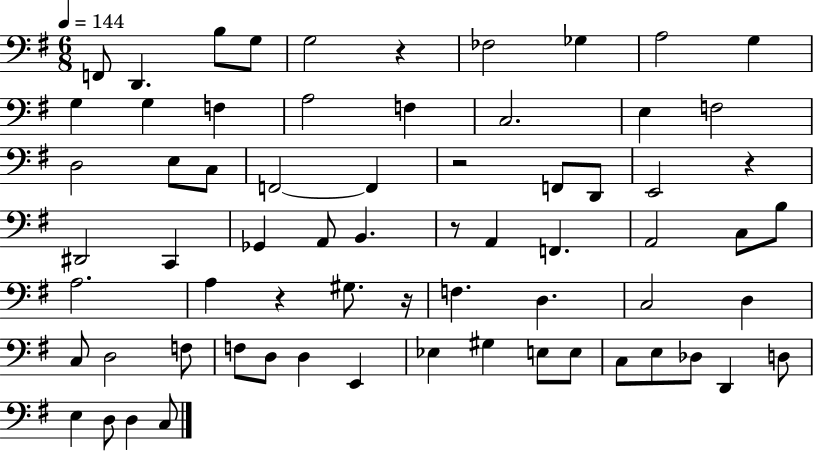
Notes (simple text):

F2/e D2/q. B3/e G3/e G3/h R/q Fb3/h Gb3/q A3/h G3/q G3/q G3/q F3/q A3/h F3/q C3/h. E3/q F3/h D3/h E3/e C3/e F2/h F2/q R/h F2/e D2/e E2/h R/q D#2/h C2/q Gb2/q A2/e B2/q. R/e A2/q F2/q. A2/h C3/e B3/e A3/h. A3/q R/q G#3/e. R/s F3/q. D3/q. C3/h D3/q C3/e D3/h F3/e F3/e D3/e D3/q E2/q Eb3/q G#3/q E3/e E3/e C3/e E3/e Db3/e D2/q D3/e E3/q D3/e D3/q C3/e